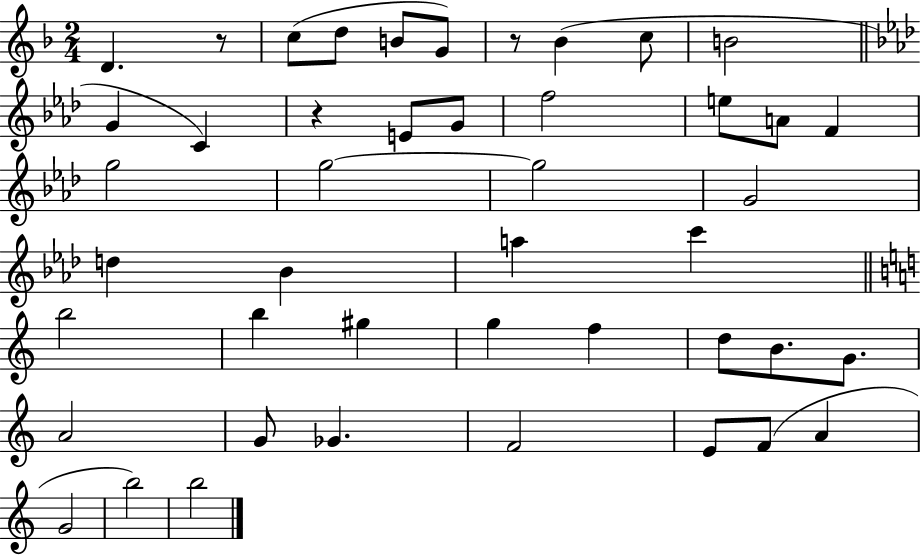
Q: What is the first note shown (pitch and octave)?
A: D4